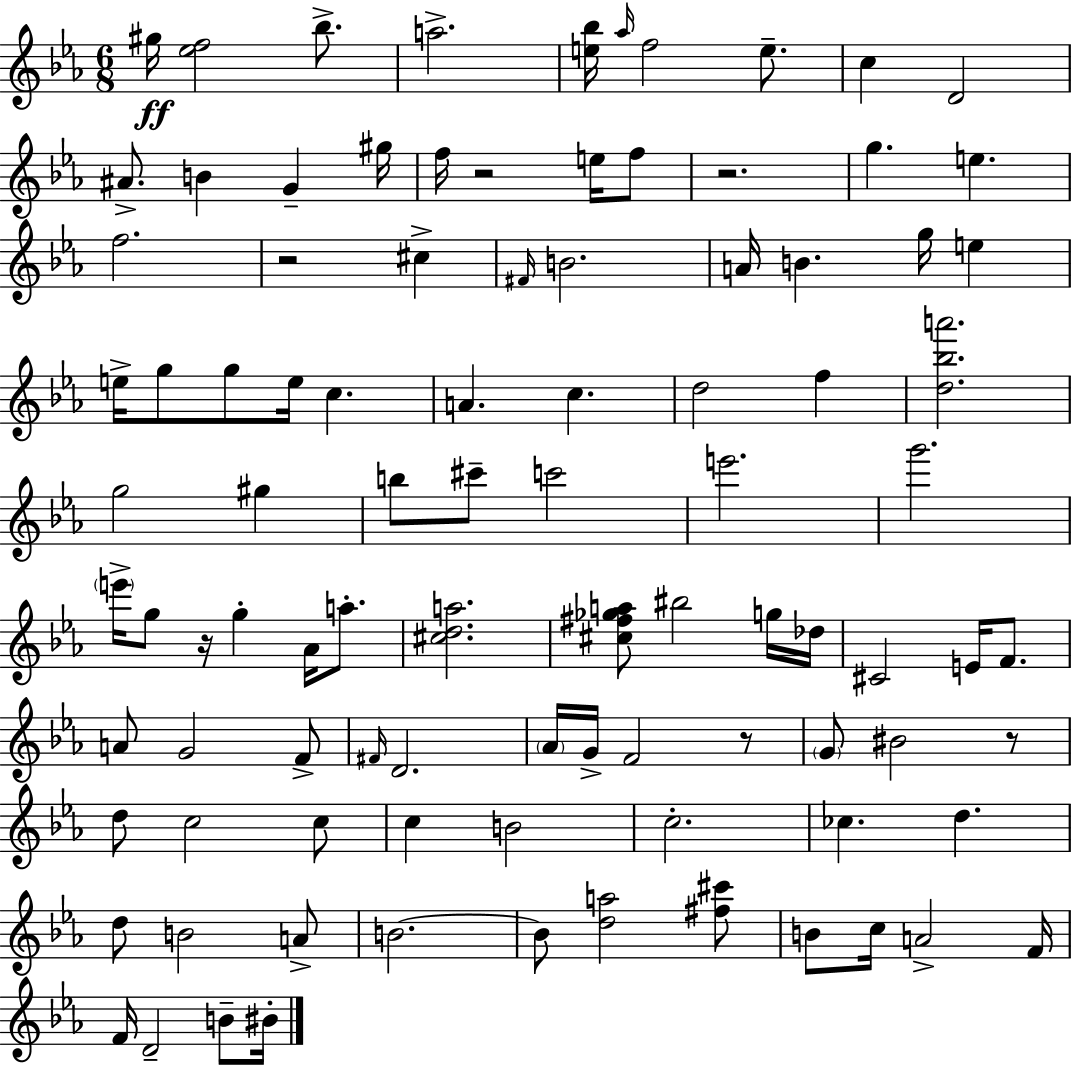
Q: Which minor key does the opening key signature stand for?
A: C minor